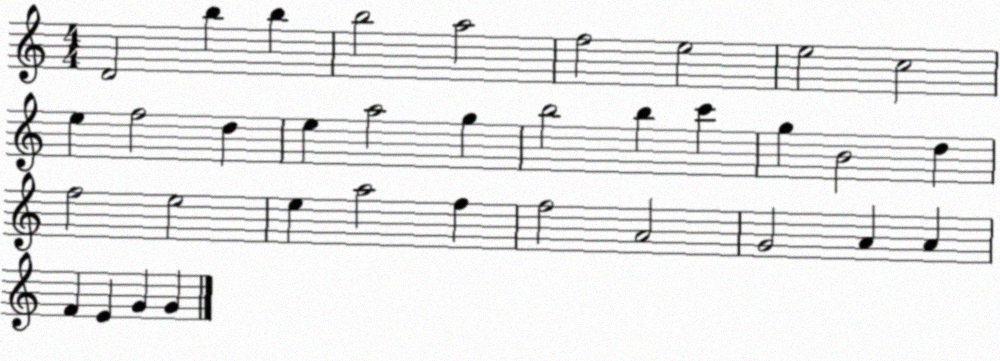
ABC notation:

X:1
T:
M:4/4
L:1/8
K:C
D4 b2 b2 | b4 a4 | f4 e4 | e4 c4 |
e2 f4 d2 | e2 a4 g2 | b4 b2 c'2 | g2 B4 d2 |
f4 e4 | e2 a4 f2 | f4 A4 | G4 A2 A2 |
F2 E2 G2 G2 |]